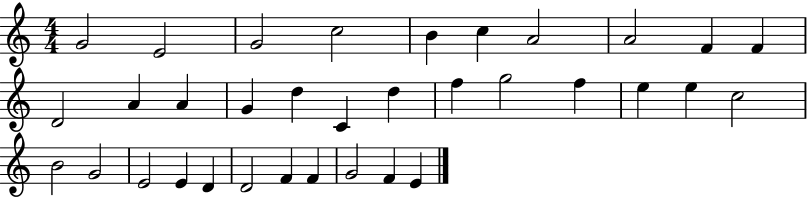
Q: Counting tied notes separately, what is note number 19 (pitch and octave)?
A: G5